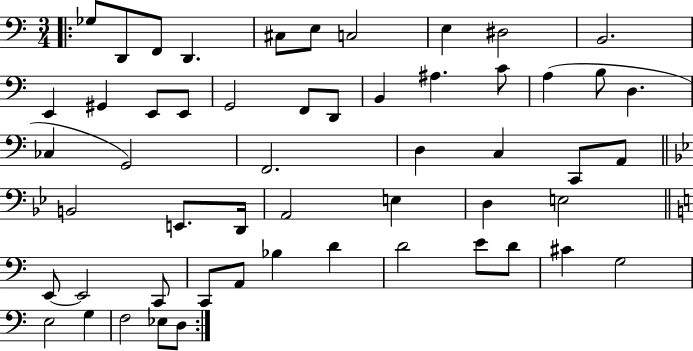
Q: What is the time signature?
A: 3/4